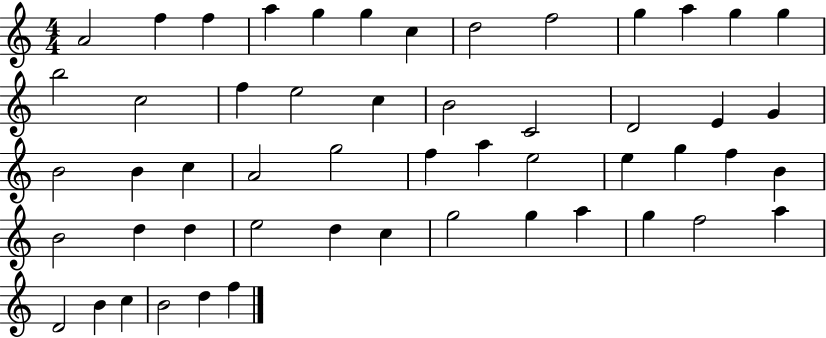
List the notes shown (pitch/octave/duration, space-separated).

A4/h F5/q F5/q A5/q G5/q G5/q C5/q D5/h F5/h G5/q A5/q G5/q G5/q B5/h C5/h F5/q E5/h C5/q B4/h C4/h D4/h E4/q G4/q B4/h B4/q C5/q A4/h G5/h F5/q A5/q E5/h E5/q G5/q F5/q B4/q B4/h D5/q D5/q E5/h D5/q C5/q G5/h G5/q A5/q G5/q F5/h A5/q D4/h B4/q C5/q B4/h D5/q F5/q